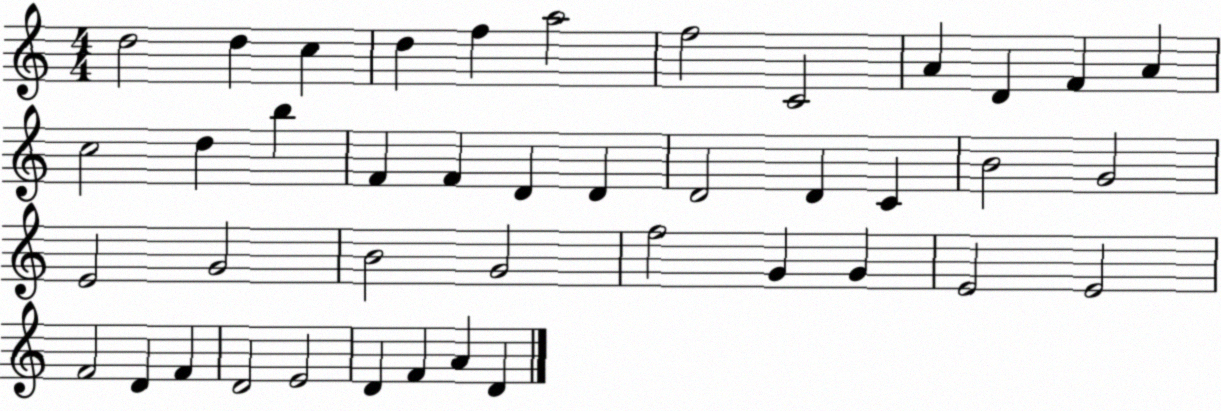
X:1
T:
M:4/4
L:1/8
K:C
d4 d2 c2 | d2 f2 a4 | f4 C4 | A2 D2 F2 A2 |
c4 d2 b2 | F2 F2 D2 D2 | D4 D2 C2 | B4 G4 |
E4 G4 | B4 G4 | f4 G2 G2 | E4 E4 |
F4 D2 F2 | D4 E4 | D2 F2 A2 D2 |]